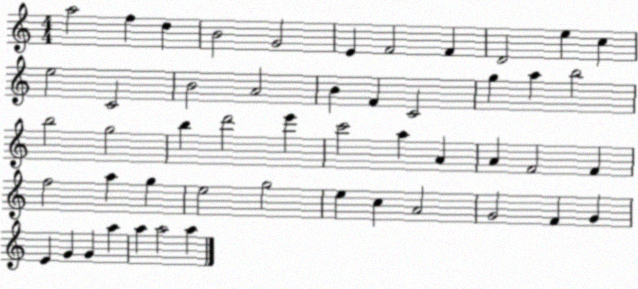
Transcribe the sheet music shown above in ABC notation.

X:1
T:
M:4/4
L:1/8
K:C
a4 f2 d2 | B4 G4 | E2 F4 F2 | D4 e2 c2 |
e4 C4 | B4 A4 | B2 F2 C4 | g2 a2 b4 |
b4 g4 | b2 d'4 e'2 | c'4 a2 A2 | A2 F4 F2 |
f4 a2 g2 | e4 g4 | e2 c2 A4 | G4 F2 G2 |
E2 G2 G2 a2 | a2 a4 a2 |]